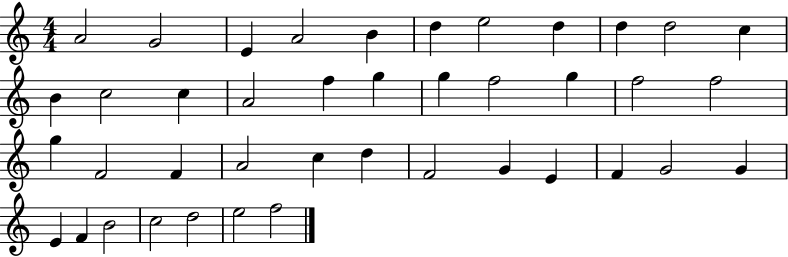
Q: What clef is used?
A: treble